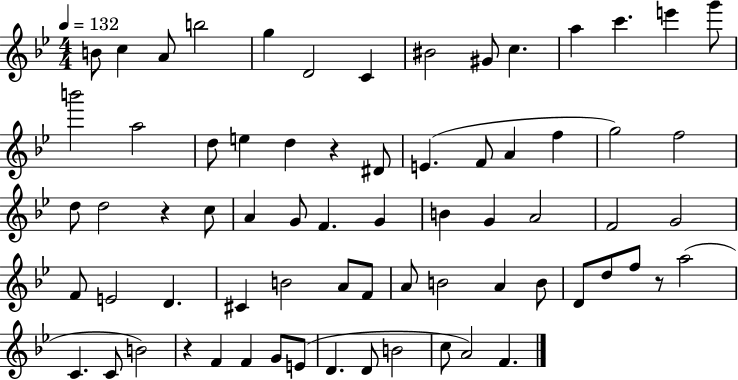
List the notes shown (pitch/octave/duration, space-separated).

B4/e C5/q A4/e B5/h G5/q D4/h C4/q B#4/h G#4/e C5/q. A5/q C6/q. E6/q G6/e B6/h A5/h D5/e E5/q D5/q R/q D#4/e E4/q. F4/e A4/q F5/q G5/h F5/h D5/e D5/h R/q C5/e A4/q G4/e F4/q. G4/q B4/q G4/q A4/h F4/h G4/h F4/e E4/h D4/q. C#4/q B4/h A4/e F4/e A4/e B4/h A4/q B4/e D4/e D5/e F5/e R/e A5/h C4/q. C4/e B4/h R/q F4/q F4/q G4/e E4/e D4/q. D4/e B4/h C5/e A4/h F4/q.